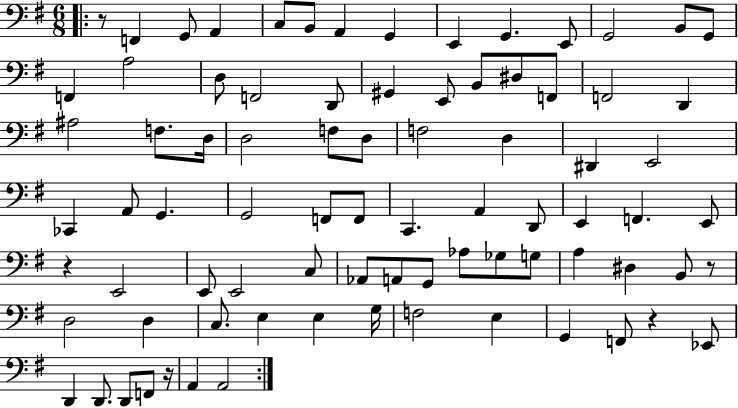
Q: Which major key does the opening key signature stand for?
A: G major